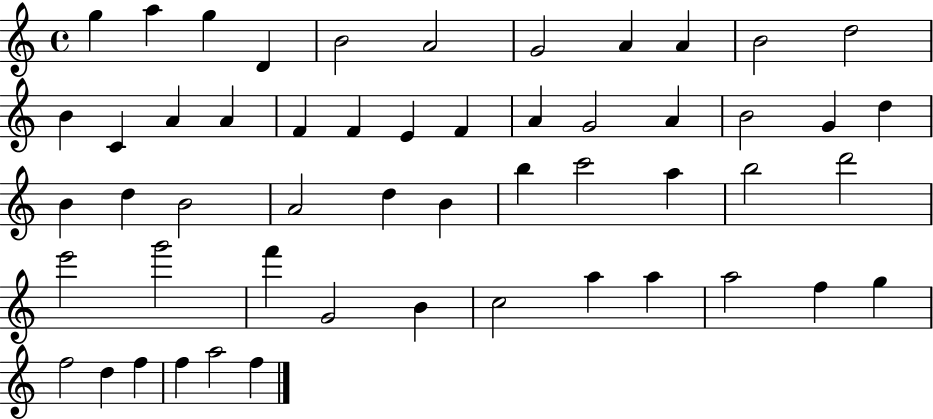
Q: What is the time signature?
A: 4/4